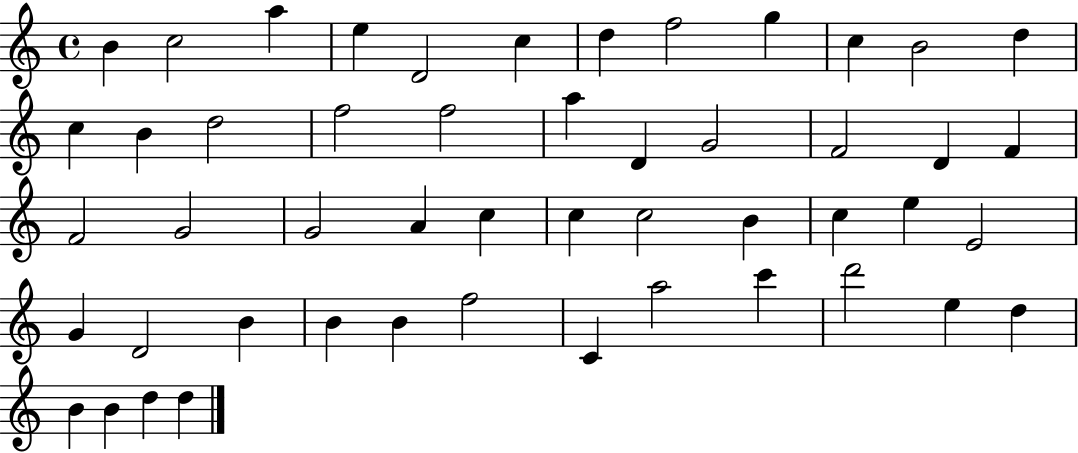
X:1
T:
M:C
L:1/8
K:C
B2 c4 a2 | e2 D4 c2 | d2 f4 g2 | c2 B4 d2 |
c2 B2 d4 | f4 f4 | a2 D2 G4 | F4 D2 F2 |
F4 G4 | G4 A2 c2 | c2 c4 B2 | c2 e2 E4 |
G2 D4 B2 | B2 B2 f4 | C2 a4 c'2 | d'4 e2 d2 |
B2 B2 d2 d2 |]